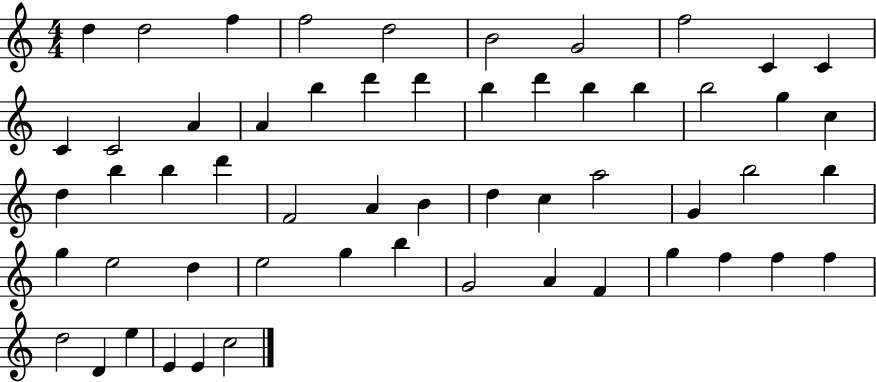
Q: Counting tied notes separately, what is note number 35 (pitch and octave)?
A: G4